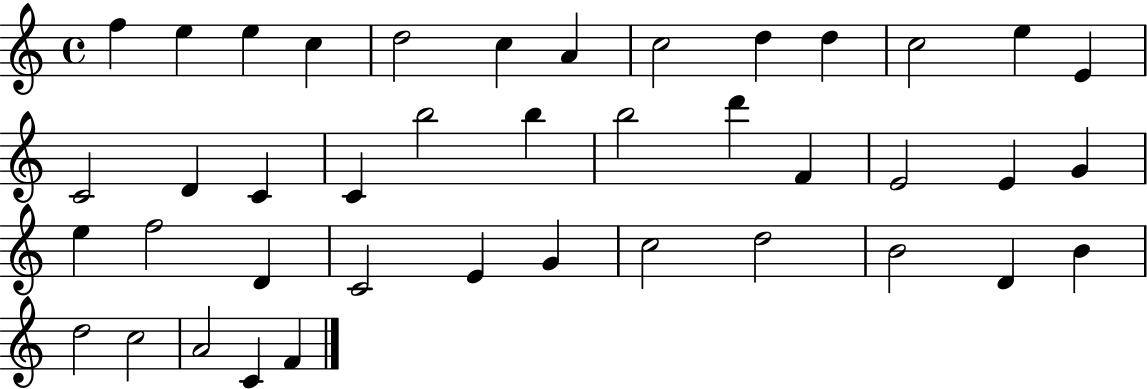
F5/q E5/q E5/q C5/q D5/h C5/q A4/q C5/h D5/q D5/q C5/h E5/q E4/q C4/h D4/q C4/q C4/q B5/h B5/q B5/h D6/q F4/q E4/h E4/q G4/q E5/q F5/h D4/q C4/h E4/q G4/q C5/h D5/h B4/h D4/q B4/q D5/h C5/h A4/h C4/q F4/q